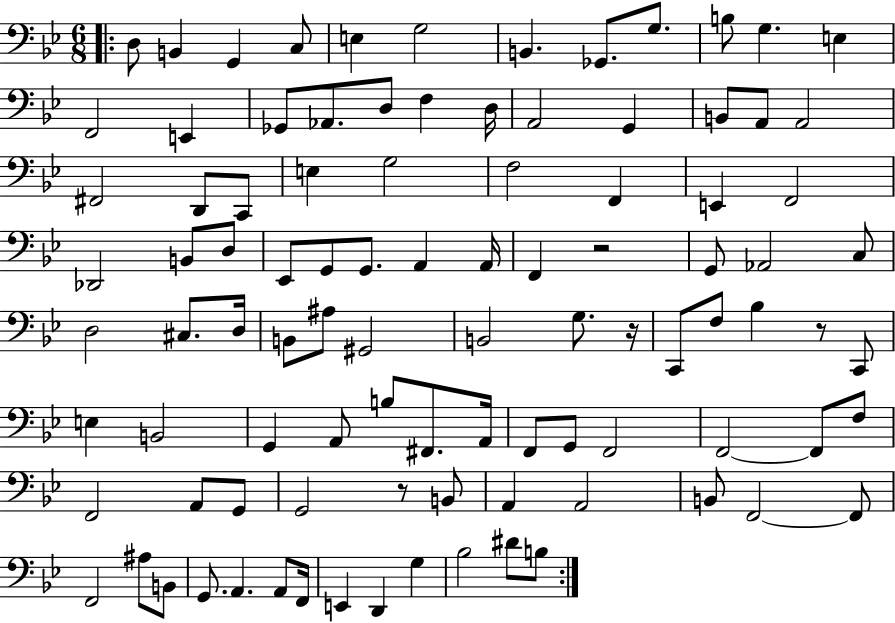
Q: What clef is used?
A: bass